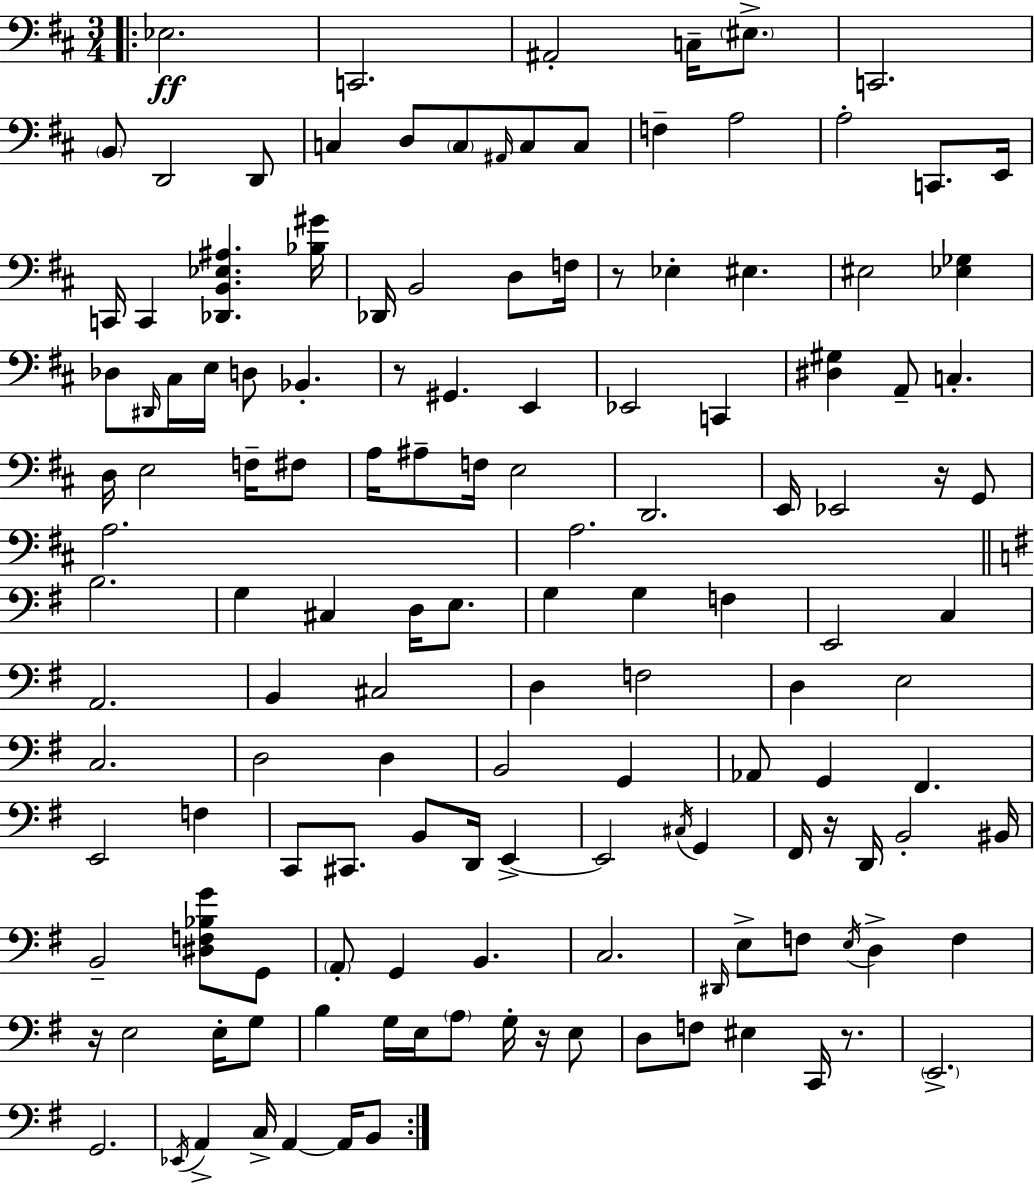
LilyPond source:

{
  \clef bass
  \numericTimeSignature
  \time 3/4
  \key d \major
  \repeat volta 2 { \bar ".|:" ees2.\ff | c,2. | ais,2-. c16-- \parenthesize eis8.-> | c,2. | \break \parenthesize b,8 d,2 d,8 | c4 d8 \parenthesize c8 \grace { ais,16 } c8 c8 | f4-- a2 | a2-. c,8. e,16 | \break c,16 c,4 <des, b, ees ais>4. <bes gis'>16 | des,16 b,2 d8 f16 | r8 ees4-. eis4. | eis2 <ees ges>4 | \break des8 \grace { dis,16 } cis16 e16 d8 bes,4.-. | r8 gis,4. e,4 | ees,2 c,4 | <dis gis>4 a,8-- c4.-. | \break d16 e2 f16-- fis8 | a16 ais8-- f16 e2 | d,2. | e,16 ees,2 r16 g,8 | \break a2. | a2. | \bar "||" \break \key e \minor b2. | g4 cis4 d16 e8. | g4 g4 f4 | e,2 c4 | \break a,2. | b,4 cis2 | d4 f2 | d4 e2 | \break c2. | d2 d4 | b,2 g,4 | aes,8 g,4 fis,4. | \break e,2 f4 | c,8 cis,8. b,8 d,16 e,4->~ | e,2 \acciaccatura { cis16 } g,4 | fis,16 r16 d,16 b,2-. bis,16 | \break b,2-- <dis f bes g'>8 g,8 | \parenthesize a,8-. g,4 b,4. | c2. | \grace { dis,16 } e8-> f8 \acciaccatura { e16 } d4-> f4 | \break r16 e2 e16-. g8 | b4 g16 e16 \parenthesize a8 g16-. r16 e8 | d8 f8 eis4 c,16 r8. | \parenthesize e,2.-> | \break g,2. | \acciaccatura { ees,16 } a,4-> c16-> a,4~ a,16 b,8 | }
}